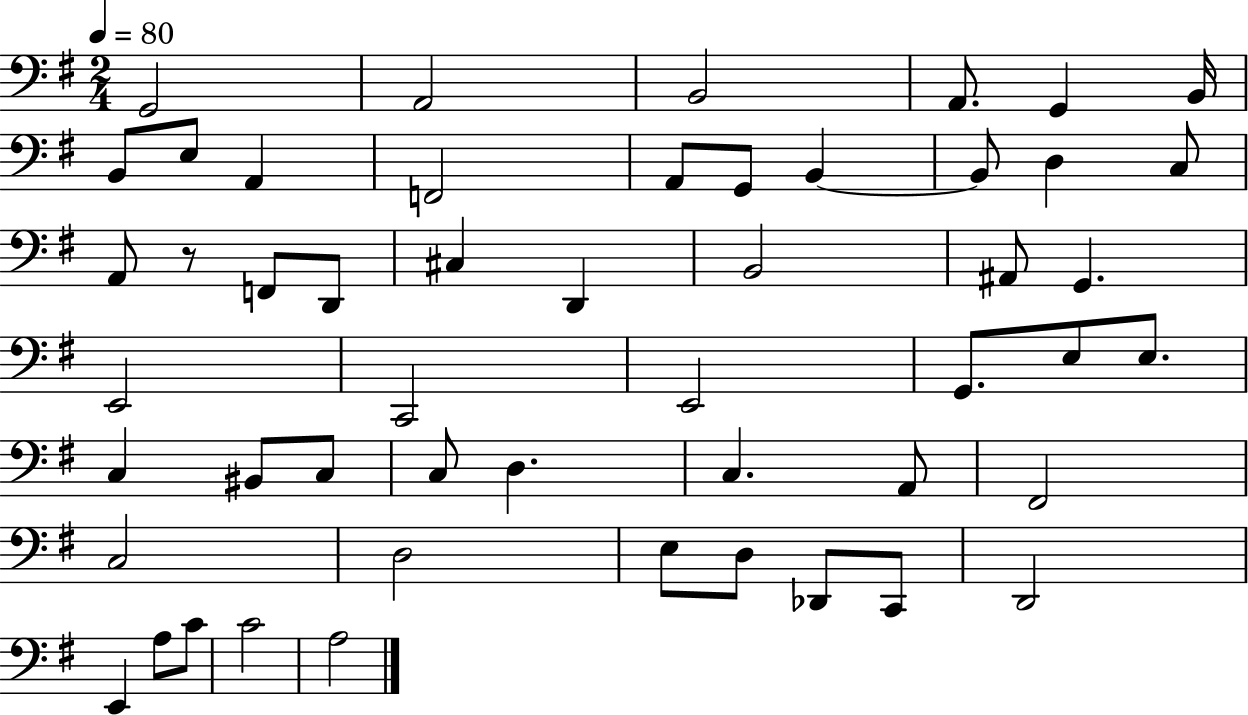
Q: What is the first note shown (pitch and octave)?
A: G2